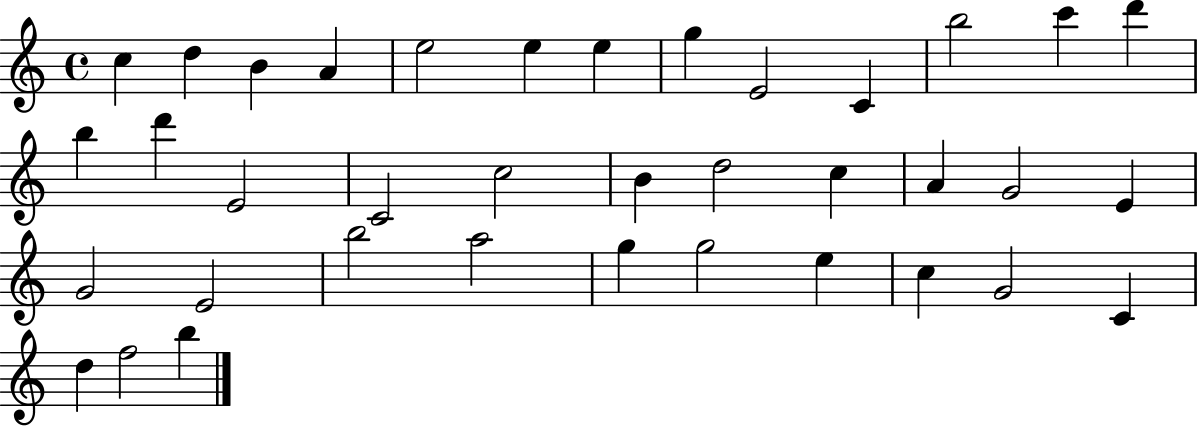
{
  \clef treble
  \time 4/4
  \defaultTimeSignature
  \key c \major
  c''4 d''4 b'4 a'4 | e''2 e''4 e''4 | g''4 e'2 c'4 | b''2 c'''4 d'''4 | \break b''4 d'''4 e'2 | c'2 c''2 | b'4 d''2 c''4 | a'4 g'2 e'4 | \break g'2 e'2 | b''2 a''2 | g''4 g''2 e''4 | c''4 g'2 c'4 | \break d''4 f''2 b''4 | \bar "|."
}